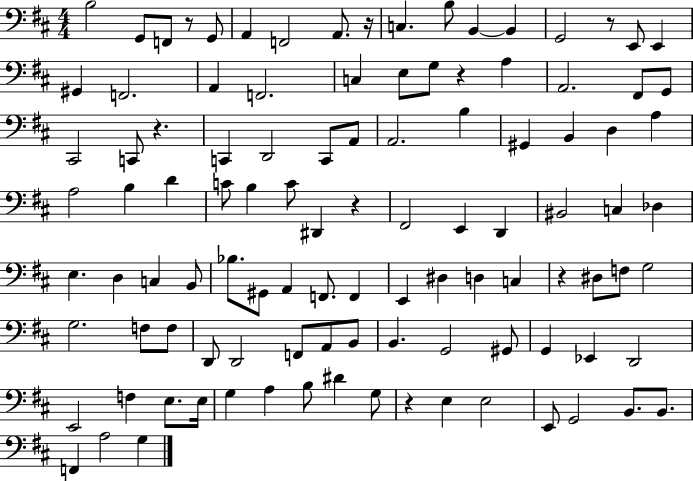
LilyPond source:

{
  \clef bass
  \numericTimeSignature
  \time 4/4
  \key d \major
  b2 g,8 f,8 r8 g,8 | a,4 f,2 a,8. r16 | c4. b8 b,4~ b,4 | g,2 r8 e,8 e,4 | \break gis,4 f,2. | a,4 f,2. | c4 e8 g8 r4 a4 | a,2. fis,8 g,8 | \break cis,2 c,8 r4. | c,4 d,2 c,8 a,8 | a,2. b4 | gis,4 b,4 d4 a4 | \break a2 b4 d'4 | c'8 b4 c'8 dis,4 r4 | fis,2 e,4 d,4 | bis,2 c4 des4 | \break e4. d4 c4 b,8 | bes8. gis,8 a,4 f,8. f,4 | e,4 dis4 d4 c4 | r4 dis8 f8 g2 | \break g2. f8 f8 | d,8 d,2 f,8 a,8 b,8 | b,4. g,2 gis,8 | g,4 ees,4 d,2 | \break e,2 f4 e8. e16 | g4 a4 b8 dis'4 g8 | r4 e4 e2 | e,8 g,2 b,8. b,8. | \break f,4 a2 g4 | \bar "|."
}